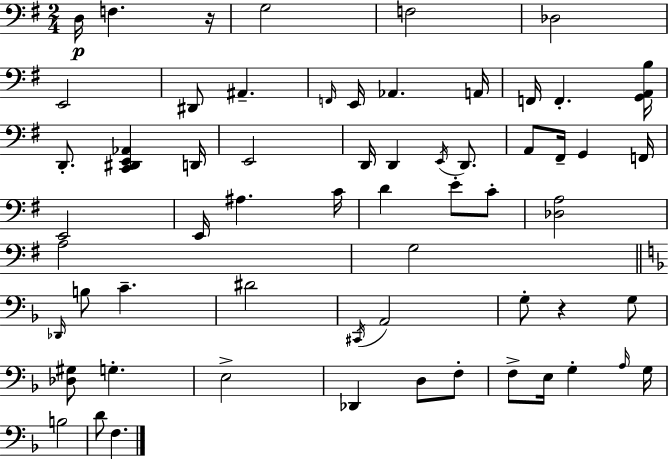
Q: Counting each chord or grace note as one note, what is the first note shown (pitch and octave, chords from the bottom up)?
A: D3